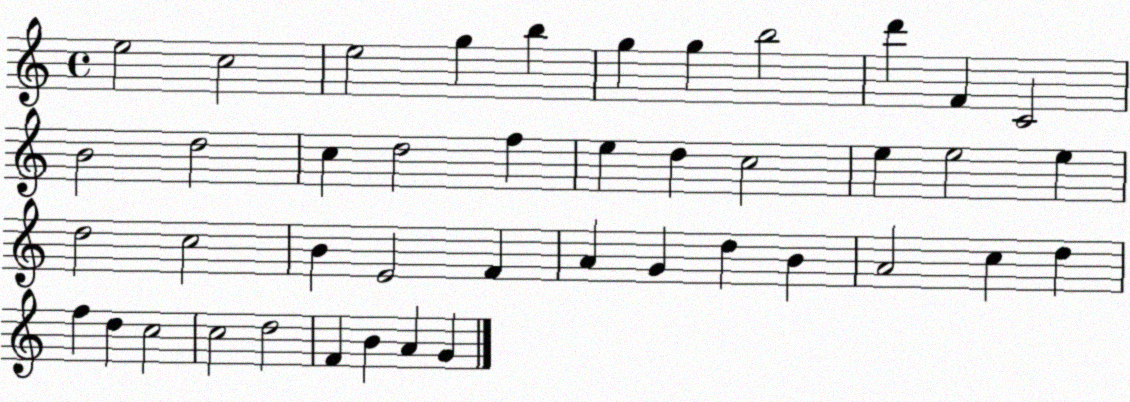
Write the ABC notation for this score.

X:1
T:
M:C
L:1/8
K:C
e4 c4 | e4 g2 b2 | g2 g2 b4 | d'2 F2 C4 |
B4 d4 | c2 d4 f2 | e2 d2 c4 | e2 e4 e2 |
d4 c4 | B2 E4 F2 | A2 G2 d2 B2 | A4 c2 d2 |
f2 d2 c4 | c4 d4 | F2 B2 A2 G2 |]